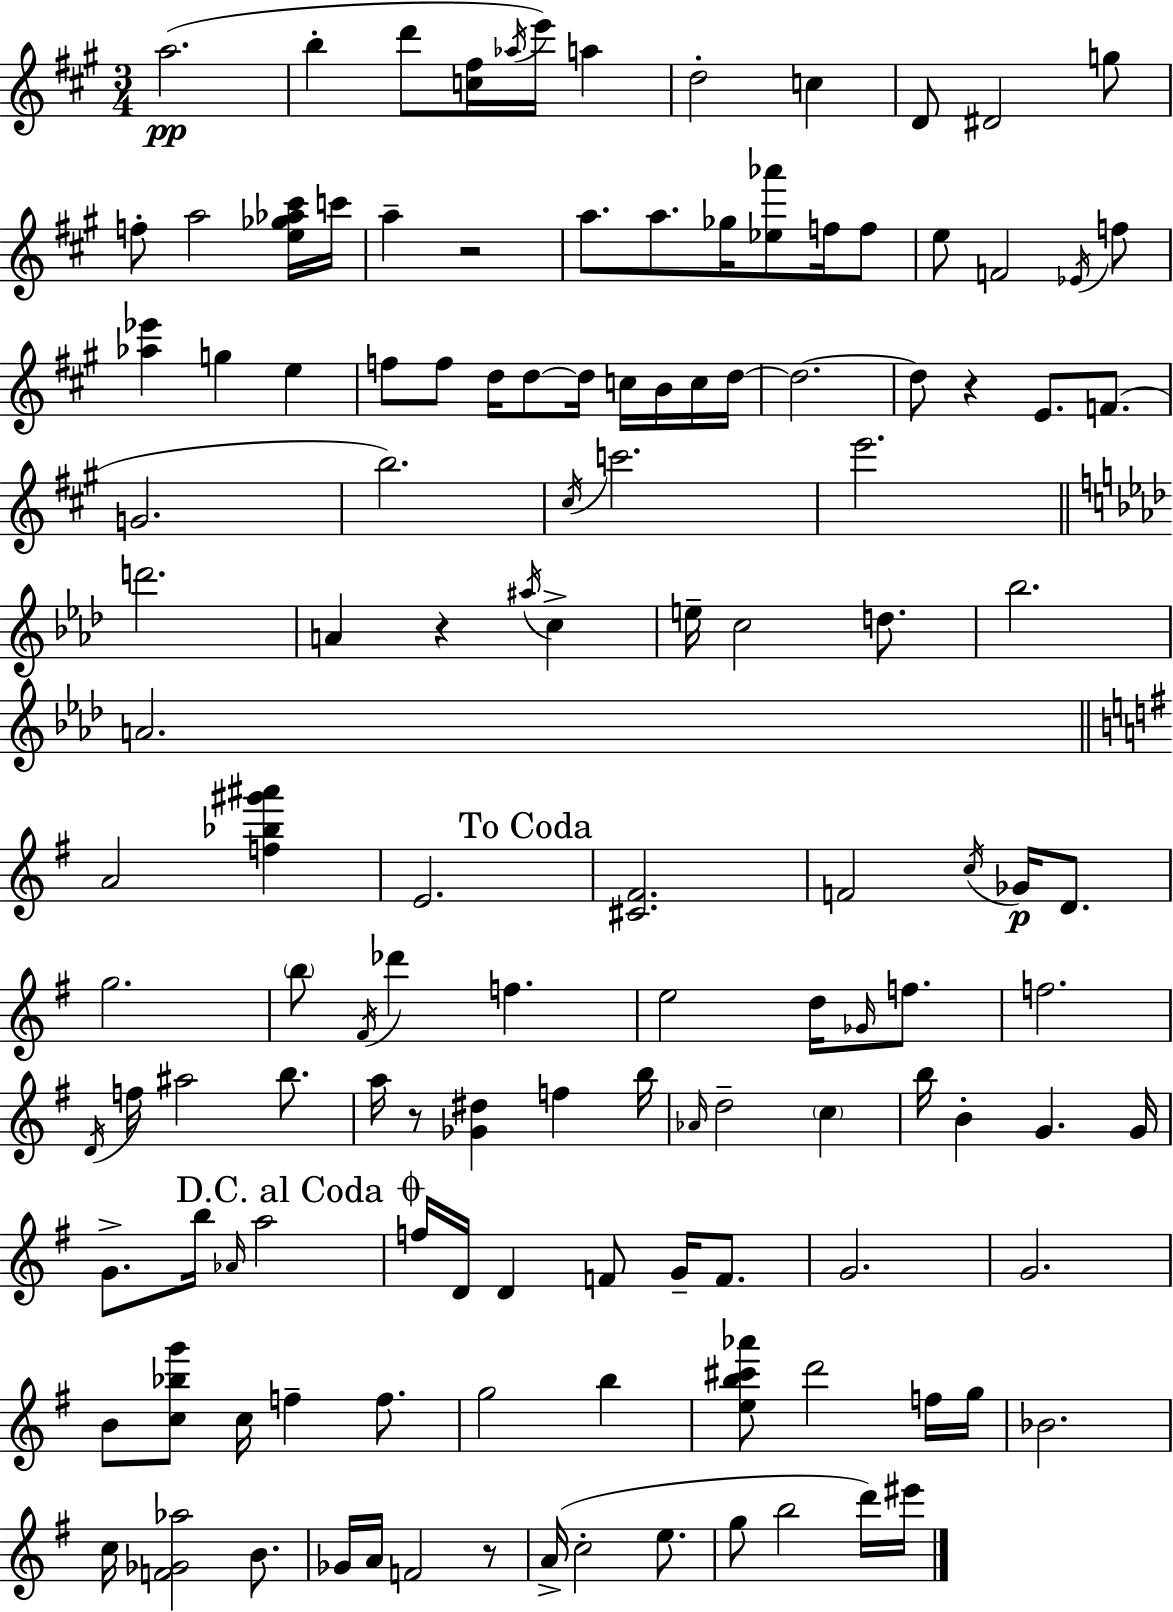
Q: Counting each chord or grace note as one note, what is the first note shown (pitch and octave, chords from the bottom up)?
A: A5